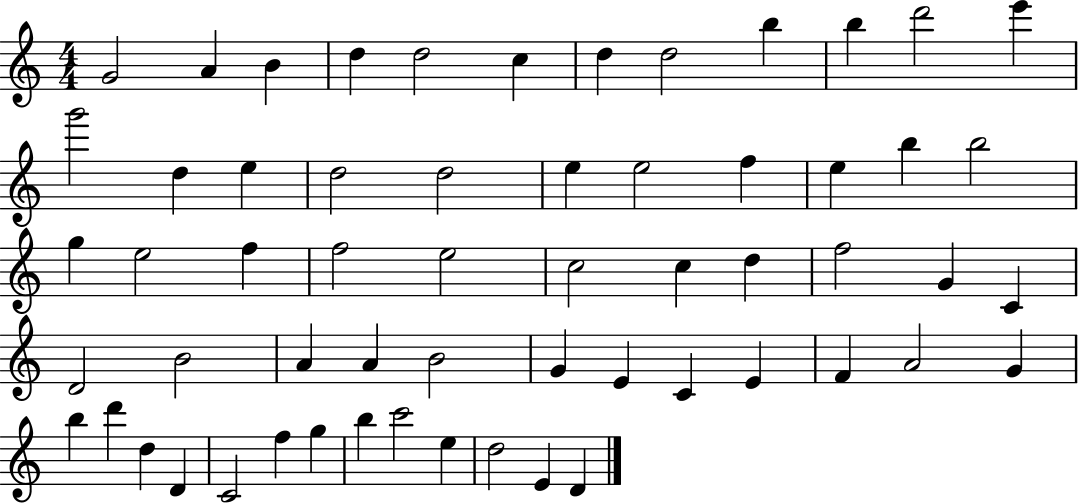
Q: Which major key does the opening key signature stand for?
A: C major